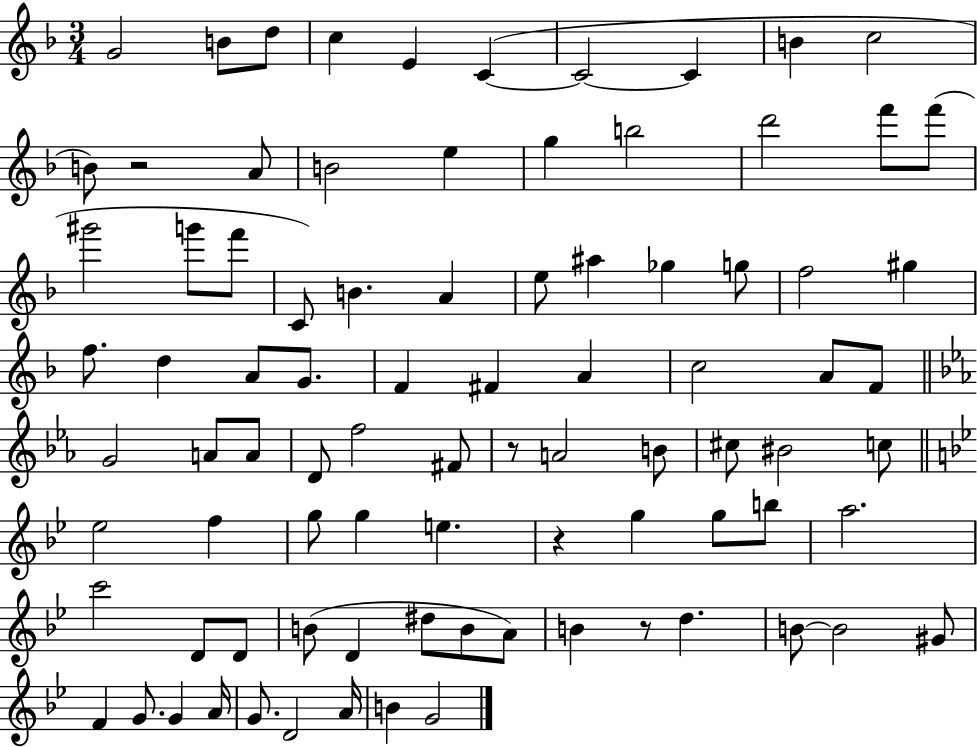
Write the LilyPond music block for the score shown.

{
  \clef treble
  \numericTimeSignature
  \time 3/4
  \key f \major
  g'2 b'8 d''8 | c''4 e'4 c'4~( | c'2~ c'4 | b'4 c''2 | \break b'8) r2 a'8 | b'2 e''4 | g''4 b''2 | d'''2 f'''8 f'''8( | \break gis'''2 g'''8 f'''8 | c'8) b'4. a'4 | e''8 ais''4 ges''4 g''8 | f''2 gis''4 | \break f''8. d''4 a'8 g'8. | f'4 fis'4 a'4 | c''2 a'8 f'8 | \bar "||" \break \key c \minor g'2 a'8 a'8 | d'8 f''2 fis'8 | r8 a'2 b'8 | cis''8 bis'2 c''8 | \break \bar "||" \break \key g \minor ees''2 f''4 | g''8 g''4 e''4. | r4 g''4 g''8 b''8 | a''2. | \break c'''2 d'8 d'8 | b'8( d'4 dis''8 b'8 a'8) | b'4 r8 d''4. | b'8~ b'2 gis'8 | \break f'4 g'8. g'4 a'16 | g'8. d'2 a'16 | b'4 g'2 | \bar "|."
}